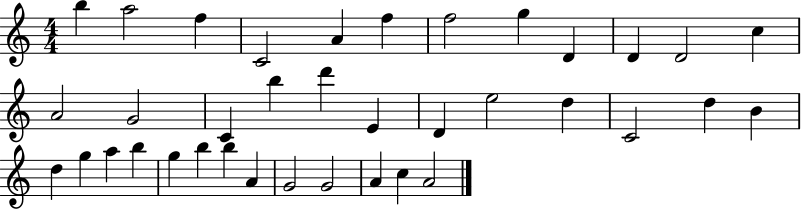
X:1
T:
M:4/4
L:1/8
K:C
b2 a4 f2 | C4 A2 f2 | f4 g2 D2 | D2 D4 c2 |
A4 G4 | C2 b2 d'2 E2 | D2 e4 d2 | C4 d2 B2 |
d2 g2 a2 b2 | g2 b2 b2 A2 | G4 G4 | A2 c2 A4 |]